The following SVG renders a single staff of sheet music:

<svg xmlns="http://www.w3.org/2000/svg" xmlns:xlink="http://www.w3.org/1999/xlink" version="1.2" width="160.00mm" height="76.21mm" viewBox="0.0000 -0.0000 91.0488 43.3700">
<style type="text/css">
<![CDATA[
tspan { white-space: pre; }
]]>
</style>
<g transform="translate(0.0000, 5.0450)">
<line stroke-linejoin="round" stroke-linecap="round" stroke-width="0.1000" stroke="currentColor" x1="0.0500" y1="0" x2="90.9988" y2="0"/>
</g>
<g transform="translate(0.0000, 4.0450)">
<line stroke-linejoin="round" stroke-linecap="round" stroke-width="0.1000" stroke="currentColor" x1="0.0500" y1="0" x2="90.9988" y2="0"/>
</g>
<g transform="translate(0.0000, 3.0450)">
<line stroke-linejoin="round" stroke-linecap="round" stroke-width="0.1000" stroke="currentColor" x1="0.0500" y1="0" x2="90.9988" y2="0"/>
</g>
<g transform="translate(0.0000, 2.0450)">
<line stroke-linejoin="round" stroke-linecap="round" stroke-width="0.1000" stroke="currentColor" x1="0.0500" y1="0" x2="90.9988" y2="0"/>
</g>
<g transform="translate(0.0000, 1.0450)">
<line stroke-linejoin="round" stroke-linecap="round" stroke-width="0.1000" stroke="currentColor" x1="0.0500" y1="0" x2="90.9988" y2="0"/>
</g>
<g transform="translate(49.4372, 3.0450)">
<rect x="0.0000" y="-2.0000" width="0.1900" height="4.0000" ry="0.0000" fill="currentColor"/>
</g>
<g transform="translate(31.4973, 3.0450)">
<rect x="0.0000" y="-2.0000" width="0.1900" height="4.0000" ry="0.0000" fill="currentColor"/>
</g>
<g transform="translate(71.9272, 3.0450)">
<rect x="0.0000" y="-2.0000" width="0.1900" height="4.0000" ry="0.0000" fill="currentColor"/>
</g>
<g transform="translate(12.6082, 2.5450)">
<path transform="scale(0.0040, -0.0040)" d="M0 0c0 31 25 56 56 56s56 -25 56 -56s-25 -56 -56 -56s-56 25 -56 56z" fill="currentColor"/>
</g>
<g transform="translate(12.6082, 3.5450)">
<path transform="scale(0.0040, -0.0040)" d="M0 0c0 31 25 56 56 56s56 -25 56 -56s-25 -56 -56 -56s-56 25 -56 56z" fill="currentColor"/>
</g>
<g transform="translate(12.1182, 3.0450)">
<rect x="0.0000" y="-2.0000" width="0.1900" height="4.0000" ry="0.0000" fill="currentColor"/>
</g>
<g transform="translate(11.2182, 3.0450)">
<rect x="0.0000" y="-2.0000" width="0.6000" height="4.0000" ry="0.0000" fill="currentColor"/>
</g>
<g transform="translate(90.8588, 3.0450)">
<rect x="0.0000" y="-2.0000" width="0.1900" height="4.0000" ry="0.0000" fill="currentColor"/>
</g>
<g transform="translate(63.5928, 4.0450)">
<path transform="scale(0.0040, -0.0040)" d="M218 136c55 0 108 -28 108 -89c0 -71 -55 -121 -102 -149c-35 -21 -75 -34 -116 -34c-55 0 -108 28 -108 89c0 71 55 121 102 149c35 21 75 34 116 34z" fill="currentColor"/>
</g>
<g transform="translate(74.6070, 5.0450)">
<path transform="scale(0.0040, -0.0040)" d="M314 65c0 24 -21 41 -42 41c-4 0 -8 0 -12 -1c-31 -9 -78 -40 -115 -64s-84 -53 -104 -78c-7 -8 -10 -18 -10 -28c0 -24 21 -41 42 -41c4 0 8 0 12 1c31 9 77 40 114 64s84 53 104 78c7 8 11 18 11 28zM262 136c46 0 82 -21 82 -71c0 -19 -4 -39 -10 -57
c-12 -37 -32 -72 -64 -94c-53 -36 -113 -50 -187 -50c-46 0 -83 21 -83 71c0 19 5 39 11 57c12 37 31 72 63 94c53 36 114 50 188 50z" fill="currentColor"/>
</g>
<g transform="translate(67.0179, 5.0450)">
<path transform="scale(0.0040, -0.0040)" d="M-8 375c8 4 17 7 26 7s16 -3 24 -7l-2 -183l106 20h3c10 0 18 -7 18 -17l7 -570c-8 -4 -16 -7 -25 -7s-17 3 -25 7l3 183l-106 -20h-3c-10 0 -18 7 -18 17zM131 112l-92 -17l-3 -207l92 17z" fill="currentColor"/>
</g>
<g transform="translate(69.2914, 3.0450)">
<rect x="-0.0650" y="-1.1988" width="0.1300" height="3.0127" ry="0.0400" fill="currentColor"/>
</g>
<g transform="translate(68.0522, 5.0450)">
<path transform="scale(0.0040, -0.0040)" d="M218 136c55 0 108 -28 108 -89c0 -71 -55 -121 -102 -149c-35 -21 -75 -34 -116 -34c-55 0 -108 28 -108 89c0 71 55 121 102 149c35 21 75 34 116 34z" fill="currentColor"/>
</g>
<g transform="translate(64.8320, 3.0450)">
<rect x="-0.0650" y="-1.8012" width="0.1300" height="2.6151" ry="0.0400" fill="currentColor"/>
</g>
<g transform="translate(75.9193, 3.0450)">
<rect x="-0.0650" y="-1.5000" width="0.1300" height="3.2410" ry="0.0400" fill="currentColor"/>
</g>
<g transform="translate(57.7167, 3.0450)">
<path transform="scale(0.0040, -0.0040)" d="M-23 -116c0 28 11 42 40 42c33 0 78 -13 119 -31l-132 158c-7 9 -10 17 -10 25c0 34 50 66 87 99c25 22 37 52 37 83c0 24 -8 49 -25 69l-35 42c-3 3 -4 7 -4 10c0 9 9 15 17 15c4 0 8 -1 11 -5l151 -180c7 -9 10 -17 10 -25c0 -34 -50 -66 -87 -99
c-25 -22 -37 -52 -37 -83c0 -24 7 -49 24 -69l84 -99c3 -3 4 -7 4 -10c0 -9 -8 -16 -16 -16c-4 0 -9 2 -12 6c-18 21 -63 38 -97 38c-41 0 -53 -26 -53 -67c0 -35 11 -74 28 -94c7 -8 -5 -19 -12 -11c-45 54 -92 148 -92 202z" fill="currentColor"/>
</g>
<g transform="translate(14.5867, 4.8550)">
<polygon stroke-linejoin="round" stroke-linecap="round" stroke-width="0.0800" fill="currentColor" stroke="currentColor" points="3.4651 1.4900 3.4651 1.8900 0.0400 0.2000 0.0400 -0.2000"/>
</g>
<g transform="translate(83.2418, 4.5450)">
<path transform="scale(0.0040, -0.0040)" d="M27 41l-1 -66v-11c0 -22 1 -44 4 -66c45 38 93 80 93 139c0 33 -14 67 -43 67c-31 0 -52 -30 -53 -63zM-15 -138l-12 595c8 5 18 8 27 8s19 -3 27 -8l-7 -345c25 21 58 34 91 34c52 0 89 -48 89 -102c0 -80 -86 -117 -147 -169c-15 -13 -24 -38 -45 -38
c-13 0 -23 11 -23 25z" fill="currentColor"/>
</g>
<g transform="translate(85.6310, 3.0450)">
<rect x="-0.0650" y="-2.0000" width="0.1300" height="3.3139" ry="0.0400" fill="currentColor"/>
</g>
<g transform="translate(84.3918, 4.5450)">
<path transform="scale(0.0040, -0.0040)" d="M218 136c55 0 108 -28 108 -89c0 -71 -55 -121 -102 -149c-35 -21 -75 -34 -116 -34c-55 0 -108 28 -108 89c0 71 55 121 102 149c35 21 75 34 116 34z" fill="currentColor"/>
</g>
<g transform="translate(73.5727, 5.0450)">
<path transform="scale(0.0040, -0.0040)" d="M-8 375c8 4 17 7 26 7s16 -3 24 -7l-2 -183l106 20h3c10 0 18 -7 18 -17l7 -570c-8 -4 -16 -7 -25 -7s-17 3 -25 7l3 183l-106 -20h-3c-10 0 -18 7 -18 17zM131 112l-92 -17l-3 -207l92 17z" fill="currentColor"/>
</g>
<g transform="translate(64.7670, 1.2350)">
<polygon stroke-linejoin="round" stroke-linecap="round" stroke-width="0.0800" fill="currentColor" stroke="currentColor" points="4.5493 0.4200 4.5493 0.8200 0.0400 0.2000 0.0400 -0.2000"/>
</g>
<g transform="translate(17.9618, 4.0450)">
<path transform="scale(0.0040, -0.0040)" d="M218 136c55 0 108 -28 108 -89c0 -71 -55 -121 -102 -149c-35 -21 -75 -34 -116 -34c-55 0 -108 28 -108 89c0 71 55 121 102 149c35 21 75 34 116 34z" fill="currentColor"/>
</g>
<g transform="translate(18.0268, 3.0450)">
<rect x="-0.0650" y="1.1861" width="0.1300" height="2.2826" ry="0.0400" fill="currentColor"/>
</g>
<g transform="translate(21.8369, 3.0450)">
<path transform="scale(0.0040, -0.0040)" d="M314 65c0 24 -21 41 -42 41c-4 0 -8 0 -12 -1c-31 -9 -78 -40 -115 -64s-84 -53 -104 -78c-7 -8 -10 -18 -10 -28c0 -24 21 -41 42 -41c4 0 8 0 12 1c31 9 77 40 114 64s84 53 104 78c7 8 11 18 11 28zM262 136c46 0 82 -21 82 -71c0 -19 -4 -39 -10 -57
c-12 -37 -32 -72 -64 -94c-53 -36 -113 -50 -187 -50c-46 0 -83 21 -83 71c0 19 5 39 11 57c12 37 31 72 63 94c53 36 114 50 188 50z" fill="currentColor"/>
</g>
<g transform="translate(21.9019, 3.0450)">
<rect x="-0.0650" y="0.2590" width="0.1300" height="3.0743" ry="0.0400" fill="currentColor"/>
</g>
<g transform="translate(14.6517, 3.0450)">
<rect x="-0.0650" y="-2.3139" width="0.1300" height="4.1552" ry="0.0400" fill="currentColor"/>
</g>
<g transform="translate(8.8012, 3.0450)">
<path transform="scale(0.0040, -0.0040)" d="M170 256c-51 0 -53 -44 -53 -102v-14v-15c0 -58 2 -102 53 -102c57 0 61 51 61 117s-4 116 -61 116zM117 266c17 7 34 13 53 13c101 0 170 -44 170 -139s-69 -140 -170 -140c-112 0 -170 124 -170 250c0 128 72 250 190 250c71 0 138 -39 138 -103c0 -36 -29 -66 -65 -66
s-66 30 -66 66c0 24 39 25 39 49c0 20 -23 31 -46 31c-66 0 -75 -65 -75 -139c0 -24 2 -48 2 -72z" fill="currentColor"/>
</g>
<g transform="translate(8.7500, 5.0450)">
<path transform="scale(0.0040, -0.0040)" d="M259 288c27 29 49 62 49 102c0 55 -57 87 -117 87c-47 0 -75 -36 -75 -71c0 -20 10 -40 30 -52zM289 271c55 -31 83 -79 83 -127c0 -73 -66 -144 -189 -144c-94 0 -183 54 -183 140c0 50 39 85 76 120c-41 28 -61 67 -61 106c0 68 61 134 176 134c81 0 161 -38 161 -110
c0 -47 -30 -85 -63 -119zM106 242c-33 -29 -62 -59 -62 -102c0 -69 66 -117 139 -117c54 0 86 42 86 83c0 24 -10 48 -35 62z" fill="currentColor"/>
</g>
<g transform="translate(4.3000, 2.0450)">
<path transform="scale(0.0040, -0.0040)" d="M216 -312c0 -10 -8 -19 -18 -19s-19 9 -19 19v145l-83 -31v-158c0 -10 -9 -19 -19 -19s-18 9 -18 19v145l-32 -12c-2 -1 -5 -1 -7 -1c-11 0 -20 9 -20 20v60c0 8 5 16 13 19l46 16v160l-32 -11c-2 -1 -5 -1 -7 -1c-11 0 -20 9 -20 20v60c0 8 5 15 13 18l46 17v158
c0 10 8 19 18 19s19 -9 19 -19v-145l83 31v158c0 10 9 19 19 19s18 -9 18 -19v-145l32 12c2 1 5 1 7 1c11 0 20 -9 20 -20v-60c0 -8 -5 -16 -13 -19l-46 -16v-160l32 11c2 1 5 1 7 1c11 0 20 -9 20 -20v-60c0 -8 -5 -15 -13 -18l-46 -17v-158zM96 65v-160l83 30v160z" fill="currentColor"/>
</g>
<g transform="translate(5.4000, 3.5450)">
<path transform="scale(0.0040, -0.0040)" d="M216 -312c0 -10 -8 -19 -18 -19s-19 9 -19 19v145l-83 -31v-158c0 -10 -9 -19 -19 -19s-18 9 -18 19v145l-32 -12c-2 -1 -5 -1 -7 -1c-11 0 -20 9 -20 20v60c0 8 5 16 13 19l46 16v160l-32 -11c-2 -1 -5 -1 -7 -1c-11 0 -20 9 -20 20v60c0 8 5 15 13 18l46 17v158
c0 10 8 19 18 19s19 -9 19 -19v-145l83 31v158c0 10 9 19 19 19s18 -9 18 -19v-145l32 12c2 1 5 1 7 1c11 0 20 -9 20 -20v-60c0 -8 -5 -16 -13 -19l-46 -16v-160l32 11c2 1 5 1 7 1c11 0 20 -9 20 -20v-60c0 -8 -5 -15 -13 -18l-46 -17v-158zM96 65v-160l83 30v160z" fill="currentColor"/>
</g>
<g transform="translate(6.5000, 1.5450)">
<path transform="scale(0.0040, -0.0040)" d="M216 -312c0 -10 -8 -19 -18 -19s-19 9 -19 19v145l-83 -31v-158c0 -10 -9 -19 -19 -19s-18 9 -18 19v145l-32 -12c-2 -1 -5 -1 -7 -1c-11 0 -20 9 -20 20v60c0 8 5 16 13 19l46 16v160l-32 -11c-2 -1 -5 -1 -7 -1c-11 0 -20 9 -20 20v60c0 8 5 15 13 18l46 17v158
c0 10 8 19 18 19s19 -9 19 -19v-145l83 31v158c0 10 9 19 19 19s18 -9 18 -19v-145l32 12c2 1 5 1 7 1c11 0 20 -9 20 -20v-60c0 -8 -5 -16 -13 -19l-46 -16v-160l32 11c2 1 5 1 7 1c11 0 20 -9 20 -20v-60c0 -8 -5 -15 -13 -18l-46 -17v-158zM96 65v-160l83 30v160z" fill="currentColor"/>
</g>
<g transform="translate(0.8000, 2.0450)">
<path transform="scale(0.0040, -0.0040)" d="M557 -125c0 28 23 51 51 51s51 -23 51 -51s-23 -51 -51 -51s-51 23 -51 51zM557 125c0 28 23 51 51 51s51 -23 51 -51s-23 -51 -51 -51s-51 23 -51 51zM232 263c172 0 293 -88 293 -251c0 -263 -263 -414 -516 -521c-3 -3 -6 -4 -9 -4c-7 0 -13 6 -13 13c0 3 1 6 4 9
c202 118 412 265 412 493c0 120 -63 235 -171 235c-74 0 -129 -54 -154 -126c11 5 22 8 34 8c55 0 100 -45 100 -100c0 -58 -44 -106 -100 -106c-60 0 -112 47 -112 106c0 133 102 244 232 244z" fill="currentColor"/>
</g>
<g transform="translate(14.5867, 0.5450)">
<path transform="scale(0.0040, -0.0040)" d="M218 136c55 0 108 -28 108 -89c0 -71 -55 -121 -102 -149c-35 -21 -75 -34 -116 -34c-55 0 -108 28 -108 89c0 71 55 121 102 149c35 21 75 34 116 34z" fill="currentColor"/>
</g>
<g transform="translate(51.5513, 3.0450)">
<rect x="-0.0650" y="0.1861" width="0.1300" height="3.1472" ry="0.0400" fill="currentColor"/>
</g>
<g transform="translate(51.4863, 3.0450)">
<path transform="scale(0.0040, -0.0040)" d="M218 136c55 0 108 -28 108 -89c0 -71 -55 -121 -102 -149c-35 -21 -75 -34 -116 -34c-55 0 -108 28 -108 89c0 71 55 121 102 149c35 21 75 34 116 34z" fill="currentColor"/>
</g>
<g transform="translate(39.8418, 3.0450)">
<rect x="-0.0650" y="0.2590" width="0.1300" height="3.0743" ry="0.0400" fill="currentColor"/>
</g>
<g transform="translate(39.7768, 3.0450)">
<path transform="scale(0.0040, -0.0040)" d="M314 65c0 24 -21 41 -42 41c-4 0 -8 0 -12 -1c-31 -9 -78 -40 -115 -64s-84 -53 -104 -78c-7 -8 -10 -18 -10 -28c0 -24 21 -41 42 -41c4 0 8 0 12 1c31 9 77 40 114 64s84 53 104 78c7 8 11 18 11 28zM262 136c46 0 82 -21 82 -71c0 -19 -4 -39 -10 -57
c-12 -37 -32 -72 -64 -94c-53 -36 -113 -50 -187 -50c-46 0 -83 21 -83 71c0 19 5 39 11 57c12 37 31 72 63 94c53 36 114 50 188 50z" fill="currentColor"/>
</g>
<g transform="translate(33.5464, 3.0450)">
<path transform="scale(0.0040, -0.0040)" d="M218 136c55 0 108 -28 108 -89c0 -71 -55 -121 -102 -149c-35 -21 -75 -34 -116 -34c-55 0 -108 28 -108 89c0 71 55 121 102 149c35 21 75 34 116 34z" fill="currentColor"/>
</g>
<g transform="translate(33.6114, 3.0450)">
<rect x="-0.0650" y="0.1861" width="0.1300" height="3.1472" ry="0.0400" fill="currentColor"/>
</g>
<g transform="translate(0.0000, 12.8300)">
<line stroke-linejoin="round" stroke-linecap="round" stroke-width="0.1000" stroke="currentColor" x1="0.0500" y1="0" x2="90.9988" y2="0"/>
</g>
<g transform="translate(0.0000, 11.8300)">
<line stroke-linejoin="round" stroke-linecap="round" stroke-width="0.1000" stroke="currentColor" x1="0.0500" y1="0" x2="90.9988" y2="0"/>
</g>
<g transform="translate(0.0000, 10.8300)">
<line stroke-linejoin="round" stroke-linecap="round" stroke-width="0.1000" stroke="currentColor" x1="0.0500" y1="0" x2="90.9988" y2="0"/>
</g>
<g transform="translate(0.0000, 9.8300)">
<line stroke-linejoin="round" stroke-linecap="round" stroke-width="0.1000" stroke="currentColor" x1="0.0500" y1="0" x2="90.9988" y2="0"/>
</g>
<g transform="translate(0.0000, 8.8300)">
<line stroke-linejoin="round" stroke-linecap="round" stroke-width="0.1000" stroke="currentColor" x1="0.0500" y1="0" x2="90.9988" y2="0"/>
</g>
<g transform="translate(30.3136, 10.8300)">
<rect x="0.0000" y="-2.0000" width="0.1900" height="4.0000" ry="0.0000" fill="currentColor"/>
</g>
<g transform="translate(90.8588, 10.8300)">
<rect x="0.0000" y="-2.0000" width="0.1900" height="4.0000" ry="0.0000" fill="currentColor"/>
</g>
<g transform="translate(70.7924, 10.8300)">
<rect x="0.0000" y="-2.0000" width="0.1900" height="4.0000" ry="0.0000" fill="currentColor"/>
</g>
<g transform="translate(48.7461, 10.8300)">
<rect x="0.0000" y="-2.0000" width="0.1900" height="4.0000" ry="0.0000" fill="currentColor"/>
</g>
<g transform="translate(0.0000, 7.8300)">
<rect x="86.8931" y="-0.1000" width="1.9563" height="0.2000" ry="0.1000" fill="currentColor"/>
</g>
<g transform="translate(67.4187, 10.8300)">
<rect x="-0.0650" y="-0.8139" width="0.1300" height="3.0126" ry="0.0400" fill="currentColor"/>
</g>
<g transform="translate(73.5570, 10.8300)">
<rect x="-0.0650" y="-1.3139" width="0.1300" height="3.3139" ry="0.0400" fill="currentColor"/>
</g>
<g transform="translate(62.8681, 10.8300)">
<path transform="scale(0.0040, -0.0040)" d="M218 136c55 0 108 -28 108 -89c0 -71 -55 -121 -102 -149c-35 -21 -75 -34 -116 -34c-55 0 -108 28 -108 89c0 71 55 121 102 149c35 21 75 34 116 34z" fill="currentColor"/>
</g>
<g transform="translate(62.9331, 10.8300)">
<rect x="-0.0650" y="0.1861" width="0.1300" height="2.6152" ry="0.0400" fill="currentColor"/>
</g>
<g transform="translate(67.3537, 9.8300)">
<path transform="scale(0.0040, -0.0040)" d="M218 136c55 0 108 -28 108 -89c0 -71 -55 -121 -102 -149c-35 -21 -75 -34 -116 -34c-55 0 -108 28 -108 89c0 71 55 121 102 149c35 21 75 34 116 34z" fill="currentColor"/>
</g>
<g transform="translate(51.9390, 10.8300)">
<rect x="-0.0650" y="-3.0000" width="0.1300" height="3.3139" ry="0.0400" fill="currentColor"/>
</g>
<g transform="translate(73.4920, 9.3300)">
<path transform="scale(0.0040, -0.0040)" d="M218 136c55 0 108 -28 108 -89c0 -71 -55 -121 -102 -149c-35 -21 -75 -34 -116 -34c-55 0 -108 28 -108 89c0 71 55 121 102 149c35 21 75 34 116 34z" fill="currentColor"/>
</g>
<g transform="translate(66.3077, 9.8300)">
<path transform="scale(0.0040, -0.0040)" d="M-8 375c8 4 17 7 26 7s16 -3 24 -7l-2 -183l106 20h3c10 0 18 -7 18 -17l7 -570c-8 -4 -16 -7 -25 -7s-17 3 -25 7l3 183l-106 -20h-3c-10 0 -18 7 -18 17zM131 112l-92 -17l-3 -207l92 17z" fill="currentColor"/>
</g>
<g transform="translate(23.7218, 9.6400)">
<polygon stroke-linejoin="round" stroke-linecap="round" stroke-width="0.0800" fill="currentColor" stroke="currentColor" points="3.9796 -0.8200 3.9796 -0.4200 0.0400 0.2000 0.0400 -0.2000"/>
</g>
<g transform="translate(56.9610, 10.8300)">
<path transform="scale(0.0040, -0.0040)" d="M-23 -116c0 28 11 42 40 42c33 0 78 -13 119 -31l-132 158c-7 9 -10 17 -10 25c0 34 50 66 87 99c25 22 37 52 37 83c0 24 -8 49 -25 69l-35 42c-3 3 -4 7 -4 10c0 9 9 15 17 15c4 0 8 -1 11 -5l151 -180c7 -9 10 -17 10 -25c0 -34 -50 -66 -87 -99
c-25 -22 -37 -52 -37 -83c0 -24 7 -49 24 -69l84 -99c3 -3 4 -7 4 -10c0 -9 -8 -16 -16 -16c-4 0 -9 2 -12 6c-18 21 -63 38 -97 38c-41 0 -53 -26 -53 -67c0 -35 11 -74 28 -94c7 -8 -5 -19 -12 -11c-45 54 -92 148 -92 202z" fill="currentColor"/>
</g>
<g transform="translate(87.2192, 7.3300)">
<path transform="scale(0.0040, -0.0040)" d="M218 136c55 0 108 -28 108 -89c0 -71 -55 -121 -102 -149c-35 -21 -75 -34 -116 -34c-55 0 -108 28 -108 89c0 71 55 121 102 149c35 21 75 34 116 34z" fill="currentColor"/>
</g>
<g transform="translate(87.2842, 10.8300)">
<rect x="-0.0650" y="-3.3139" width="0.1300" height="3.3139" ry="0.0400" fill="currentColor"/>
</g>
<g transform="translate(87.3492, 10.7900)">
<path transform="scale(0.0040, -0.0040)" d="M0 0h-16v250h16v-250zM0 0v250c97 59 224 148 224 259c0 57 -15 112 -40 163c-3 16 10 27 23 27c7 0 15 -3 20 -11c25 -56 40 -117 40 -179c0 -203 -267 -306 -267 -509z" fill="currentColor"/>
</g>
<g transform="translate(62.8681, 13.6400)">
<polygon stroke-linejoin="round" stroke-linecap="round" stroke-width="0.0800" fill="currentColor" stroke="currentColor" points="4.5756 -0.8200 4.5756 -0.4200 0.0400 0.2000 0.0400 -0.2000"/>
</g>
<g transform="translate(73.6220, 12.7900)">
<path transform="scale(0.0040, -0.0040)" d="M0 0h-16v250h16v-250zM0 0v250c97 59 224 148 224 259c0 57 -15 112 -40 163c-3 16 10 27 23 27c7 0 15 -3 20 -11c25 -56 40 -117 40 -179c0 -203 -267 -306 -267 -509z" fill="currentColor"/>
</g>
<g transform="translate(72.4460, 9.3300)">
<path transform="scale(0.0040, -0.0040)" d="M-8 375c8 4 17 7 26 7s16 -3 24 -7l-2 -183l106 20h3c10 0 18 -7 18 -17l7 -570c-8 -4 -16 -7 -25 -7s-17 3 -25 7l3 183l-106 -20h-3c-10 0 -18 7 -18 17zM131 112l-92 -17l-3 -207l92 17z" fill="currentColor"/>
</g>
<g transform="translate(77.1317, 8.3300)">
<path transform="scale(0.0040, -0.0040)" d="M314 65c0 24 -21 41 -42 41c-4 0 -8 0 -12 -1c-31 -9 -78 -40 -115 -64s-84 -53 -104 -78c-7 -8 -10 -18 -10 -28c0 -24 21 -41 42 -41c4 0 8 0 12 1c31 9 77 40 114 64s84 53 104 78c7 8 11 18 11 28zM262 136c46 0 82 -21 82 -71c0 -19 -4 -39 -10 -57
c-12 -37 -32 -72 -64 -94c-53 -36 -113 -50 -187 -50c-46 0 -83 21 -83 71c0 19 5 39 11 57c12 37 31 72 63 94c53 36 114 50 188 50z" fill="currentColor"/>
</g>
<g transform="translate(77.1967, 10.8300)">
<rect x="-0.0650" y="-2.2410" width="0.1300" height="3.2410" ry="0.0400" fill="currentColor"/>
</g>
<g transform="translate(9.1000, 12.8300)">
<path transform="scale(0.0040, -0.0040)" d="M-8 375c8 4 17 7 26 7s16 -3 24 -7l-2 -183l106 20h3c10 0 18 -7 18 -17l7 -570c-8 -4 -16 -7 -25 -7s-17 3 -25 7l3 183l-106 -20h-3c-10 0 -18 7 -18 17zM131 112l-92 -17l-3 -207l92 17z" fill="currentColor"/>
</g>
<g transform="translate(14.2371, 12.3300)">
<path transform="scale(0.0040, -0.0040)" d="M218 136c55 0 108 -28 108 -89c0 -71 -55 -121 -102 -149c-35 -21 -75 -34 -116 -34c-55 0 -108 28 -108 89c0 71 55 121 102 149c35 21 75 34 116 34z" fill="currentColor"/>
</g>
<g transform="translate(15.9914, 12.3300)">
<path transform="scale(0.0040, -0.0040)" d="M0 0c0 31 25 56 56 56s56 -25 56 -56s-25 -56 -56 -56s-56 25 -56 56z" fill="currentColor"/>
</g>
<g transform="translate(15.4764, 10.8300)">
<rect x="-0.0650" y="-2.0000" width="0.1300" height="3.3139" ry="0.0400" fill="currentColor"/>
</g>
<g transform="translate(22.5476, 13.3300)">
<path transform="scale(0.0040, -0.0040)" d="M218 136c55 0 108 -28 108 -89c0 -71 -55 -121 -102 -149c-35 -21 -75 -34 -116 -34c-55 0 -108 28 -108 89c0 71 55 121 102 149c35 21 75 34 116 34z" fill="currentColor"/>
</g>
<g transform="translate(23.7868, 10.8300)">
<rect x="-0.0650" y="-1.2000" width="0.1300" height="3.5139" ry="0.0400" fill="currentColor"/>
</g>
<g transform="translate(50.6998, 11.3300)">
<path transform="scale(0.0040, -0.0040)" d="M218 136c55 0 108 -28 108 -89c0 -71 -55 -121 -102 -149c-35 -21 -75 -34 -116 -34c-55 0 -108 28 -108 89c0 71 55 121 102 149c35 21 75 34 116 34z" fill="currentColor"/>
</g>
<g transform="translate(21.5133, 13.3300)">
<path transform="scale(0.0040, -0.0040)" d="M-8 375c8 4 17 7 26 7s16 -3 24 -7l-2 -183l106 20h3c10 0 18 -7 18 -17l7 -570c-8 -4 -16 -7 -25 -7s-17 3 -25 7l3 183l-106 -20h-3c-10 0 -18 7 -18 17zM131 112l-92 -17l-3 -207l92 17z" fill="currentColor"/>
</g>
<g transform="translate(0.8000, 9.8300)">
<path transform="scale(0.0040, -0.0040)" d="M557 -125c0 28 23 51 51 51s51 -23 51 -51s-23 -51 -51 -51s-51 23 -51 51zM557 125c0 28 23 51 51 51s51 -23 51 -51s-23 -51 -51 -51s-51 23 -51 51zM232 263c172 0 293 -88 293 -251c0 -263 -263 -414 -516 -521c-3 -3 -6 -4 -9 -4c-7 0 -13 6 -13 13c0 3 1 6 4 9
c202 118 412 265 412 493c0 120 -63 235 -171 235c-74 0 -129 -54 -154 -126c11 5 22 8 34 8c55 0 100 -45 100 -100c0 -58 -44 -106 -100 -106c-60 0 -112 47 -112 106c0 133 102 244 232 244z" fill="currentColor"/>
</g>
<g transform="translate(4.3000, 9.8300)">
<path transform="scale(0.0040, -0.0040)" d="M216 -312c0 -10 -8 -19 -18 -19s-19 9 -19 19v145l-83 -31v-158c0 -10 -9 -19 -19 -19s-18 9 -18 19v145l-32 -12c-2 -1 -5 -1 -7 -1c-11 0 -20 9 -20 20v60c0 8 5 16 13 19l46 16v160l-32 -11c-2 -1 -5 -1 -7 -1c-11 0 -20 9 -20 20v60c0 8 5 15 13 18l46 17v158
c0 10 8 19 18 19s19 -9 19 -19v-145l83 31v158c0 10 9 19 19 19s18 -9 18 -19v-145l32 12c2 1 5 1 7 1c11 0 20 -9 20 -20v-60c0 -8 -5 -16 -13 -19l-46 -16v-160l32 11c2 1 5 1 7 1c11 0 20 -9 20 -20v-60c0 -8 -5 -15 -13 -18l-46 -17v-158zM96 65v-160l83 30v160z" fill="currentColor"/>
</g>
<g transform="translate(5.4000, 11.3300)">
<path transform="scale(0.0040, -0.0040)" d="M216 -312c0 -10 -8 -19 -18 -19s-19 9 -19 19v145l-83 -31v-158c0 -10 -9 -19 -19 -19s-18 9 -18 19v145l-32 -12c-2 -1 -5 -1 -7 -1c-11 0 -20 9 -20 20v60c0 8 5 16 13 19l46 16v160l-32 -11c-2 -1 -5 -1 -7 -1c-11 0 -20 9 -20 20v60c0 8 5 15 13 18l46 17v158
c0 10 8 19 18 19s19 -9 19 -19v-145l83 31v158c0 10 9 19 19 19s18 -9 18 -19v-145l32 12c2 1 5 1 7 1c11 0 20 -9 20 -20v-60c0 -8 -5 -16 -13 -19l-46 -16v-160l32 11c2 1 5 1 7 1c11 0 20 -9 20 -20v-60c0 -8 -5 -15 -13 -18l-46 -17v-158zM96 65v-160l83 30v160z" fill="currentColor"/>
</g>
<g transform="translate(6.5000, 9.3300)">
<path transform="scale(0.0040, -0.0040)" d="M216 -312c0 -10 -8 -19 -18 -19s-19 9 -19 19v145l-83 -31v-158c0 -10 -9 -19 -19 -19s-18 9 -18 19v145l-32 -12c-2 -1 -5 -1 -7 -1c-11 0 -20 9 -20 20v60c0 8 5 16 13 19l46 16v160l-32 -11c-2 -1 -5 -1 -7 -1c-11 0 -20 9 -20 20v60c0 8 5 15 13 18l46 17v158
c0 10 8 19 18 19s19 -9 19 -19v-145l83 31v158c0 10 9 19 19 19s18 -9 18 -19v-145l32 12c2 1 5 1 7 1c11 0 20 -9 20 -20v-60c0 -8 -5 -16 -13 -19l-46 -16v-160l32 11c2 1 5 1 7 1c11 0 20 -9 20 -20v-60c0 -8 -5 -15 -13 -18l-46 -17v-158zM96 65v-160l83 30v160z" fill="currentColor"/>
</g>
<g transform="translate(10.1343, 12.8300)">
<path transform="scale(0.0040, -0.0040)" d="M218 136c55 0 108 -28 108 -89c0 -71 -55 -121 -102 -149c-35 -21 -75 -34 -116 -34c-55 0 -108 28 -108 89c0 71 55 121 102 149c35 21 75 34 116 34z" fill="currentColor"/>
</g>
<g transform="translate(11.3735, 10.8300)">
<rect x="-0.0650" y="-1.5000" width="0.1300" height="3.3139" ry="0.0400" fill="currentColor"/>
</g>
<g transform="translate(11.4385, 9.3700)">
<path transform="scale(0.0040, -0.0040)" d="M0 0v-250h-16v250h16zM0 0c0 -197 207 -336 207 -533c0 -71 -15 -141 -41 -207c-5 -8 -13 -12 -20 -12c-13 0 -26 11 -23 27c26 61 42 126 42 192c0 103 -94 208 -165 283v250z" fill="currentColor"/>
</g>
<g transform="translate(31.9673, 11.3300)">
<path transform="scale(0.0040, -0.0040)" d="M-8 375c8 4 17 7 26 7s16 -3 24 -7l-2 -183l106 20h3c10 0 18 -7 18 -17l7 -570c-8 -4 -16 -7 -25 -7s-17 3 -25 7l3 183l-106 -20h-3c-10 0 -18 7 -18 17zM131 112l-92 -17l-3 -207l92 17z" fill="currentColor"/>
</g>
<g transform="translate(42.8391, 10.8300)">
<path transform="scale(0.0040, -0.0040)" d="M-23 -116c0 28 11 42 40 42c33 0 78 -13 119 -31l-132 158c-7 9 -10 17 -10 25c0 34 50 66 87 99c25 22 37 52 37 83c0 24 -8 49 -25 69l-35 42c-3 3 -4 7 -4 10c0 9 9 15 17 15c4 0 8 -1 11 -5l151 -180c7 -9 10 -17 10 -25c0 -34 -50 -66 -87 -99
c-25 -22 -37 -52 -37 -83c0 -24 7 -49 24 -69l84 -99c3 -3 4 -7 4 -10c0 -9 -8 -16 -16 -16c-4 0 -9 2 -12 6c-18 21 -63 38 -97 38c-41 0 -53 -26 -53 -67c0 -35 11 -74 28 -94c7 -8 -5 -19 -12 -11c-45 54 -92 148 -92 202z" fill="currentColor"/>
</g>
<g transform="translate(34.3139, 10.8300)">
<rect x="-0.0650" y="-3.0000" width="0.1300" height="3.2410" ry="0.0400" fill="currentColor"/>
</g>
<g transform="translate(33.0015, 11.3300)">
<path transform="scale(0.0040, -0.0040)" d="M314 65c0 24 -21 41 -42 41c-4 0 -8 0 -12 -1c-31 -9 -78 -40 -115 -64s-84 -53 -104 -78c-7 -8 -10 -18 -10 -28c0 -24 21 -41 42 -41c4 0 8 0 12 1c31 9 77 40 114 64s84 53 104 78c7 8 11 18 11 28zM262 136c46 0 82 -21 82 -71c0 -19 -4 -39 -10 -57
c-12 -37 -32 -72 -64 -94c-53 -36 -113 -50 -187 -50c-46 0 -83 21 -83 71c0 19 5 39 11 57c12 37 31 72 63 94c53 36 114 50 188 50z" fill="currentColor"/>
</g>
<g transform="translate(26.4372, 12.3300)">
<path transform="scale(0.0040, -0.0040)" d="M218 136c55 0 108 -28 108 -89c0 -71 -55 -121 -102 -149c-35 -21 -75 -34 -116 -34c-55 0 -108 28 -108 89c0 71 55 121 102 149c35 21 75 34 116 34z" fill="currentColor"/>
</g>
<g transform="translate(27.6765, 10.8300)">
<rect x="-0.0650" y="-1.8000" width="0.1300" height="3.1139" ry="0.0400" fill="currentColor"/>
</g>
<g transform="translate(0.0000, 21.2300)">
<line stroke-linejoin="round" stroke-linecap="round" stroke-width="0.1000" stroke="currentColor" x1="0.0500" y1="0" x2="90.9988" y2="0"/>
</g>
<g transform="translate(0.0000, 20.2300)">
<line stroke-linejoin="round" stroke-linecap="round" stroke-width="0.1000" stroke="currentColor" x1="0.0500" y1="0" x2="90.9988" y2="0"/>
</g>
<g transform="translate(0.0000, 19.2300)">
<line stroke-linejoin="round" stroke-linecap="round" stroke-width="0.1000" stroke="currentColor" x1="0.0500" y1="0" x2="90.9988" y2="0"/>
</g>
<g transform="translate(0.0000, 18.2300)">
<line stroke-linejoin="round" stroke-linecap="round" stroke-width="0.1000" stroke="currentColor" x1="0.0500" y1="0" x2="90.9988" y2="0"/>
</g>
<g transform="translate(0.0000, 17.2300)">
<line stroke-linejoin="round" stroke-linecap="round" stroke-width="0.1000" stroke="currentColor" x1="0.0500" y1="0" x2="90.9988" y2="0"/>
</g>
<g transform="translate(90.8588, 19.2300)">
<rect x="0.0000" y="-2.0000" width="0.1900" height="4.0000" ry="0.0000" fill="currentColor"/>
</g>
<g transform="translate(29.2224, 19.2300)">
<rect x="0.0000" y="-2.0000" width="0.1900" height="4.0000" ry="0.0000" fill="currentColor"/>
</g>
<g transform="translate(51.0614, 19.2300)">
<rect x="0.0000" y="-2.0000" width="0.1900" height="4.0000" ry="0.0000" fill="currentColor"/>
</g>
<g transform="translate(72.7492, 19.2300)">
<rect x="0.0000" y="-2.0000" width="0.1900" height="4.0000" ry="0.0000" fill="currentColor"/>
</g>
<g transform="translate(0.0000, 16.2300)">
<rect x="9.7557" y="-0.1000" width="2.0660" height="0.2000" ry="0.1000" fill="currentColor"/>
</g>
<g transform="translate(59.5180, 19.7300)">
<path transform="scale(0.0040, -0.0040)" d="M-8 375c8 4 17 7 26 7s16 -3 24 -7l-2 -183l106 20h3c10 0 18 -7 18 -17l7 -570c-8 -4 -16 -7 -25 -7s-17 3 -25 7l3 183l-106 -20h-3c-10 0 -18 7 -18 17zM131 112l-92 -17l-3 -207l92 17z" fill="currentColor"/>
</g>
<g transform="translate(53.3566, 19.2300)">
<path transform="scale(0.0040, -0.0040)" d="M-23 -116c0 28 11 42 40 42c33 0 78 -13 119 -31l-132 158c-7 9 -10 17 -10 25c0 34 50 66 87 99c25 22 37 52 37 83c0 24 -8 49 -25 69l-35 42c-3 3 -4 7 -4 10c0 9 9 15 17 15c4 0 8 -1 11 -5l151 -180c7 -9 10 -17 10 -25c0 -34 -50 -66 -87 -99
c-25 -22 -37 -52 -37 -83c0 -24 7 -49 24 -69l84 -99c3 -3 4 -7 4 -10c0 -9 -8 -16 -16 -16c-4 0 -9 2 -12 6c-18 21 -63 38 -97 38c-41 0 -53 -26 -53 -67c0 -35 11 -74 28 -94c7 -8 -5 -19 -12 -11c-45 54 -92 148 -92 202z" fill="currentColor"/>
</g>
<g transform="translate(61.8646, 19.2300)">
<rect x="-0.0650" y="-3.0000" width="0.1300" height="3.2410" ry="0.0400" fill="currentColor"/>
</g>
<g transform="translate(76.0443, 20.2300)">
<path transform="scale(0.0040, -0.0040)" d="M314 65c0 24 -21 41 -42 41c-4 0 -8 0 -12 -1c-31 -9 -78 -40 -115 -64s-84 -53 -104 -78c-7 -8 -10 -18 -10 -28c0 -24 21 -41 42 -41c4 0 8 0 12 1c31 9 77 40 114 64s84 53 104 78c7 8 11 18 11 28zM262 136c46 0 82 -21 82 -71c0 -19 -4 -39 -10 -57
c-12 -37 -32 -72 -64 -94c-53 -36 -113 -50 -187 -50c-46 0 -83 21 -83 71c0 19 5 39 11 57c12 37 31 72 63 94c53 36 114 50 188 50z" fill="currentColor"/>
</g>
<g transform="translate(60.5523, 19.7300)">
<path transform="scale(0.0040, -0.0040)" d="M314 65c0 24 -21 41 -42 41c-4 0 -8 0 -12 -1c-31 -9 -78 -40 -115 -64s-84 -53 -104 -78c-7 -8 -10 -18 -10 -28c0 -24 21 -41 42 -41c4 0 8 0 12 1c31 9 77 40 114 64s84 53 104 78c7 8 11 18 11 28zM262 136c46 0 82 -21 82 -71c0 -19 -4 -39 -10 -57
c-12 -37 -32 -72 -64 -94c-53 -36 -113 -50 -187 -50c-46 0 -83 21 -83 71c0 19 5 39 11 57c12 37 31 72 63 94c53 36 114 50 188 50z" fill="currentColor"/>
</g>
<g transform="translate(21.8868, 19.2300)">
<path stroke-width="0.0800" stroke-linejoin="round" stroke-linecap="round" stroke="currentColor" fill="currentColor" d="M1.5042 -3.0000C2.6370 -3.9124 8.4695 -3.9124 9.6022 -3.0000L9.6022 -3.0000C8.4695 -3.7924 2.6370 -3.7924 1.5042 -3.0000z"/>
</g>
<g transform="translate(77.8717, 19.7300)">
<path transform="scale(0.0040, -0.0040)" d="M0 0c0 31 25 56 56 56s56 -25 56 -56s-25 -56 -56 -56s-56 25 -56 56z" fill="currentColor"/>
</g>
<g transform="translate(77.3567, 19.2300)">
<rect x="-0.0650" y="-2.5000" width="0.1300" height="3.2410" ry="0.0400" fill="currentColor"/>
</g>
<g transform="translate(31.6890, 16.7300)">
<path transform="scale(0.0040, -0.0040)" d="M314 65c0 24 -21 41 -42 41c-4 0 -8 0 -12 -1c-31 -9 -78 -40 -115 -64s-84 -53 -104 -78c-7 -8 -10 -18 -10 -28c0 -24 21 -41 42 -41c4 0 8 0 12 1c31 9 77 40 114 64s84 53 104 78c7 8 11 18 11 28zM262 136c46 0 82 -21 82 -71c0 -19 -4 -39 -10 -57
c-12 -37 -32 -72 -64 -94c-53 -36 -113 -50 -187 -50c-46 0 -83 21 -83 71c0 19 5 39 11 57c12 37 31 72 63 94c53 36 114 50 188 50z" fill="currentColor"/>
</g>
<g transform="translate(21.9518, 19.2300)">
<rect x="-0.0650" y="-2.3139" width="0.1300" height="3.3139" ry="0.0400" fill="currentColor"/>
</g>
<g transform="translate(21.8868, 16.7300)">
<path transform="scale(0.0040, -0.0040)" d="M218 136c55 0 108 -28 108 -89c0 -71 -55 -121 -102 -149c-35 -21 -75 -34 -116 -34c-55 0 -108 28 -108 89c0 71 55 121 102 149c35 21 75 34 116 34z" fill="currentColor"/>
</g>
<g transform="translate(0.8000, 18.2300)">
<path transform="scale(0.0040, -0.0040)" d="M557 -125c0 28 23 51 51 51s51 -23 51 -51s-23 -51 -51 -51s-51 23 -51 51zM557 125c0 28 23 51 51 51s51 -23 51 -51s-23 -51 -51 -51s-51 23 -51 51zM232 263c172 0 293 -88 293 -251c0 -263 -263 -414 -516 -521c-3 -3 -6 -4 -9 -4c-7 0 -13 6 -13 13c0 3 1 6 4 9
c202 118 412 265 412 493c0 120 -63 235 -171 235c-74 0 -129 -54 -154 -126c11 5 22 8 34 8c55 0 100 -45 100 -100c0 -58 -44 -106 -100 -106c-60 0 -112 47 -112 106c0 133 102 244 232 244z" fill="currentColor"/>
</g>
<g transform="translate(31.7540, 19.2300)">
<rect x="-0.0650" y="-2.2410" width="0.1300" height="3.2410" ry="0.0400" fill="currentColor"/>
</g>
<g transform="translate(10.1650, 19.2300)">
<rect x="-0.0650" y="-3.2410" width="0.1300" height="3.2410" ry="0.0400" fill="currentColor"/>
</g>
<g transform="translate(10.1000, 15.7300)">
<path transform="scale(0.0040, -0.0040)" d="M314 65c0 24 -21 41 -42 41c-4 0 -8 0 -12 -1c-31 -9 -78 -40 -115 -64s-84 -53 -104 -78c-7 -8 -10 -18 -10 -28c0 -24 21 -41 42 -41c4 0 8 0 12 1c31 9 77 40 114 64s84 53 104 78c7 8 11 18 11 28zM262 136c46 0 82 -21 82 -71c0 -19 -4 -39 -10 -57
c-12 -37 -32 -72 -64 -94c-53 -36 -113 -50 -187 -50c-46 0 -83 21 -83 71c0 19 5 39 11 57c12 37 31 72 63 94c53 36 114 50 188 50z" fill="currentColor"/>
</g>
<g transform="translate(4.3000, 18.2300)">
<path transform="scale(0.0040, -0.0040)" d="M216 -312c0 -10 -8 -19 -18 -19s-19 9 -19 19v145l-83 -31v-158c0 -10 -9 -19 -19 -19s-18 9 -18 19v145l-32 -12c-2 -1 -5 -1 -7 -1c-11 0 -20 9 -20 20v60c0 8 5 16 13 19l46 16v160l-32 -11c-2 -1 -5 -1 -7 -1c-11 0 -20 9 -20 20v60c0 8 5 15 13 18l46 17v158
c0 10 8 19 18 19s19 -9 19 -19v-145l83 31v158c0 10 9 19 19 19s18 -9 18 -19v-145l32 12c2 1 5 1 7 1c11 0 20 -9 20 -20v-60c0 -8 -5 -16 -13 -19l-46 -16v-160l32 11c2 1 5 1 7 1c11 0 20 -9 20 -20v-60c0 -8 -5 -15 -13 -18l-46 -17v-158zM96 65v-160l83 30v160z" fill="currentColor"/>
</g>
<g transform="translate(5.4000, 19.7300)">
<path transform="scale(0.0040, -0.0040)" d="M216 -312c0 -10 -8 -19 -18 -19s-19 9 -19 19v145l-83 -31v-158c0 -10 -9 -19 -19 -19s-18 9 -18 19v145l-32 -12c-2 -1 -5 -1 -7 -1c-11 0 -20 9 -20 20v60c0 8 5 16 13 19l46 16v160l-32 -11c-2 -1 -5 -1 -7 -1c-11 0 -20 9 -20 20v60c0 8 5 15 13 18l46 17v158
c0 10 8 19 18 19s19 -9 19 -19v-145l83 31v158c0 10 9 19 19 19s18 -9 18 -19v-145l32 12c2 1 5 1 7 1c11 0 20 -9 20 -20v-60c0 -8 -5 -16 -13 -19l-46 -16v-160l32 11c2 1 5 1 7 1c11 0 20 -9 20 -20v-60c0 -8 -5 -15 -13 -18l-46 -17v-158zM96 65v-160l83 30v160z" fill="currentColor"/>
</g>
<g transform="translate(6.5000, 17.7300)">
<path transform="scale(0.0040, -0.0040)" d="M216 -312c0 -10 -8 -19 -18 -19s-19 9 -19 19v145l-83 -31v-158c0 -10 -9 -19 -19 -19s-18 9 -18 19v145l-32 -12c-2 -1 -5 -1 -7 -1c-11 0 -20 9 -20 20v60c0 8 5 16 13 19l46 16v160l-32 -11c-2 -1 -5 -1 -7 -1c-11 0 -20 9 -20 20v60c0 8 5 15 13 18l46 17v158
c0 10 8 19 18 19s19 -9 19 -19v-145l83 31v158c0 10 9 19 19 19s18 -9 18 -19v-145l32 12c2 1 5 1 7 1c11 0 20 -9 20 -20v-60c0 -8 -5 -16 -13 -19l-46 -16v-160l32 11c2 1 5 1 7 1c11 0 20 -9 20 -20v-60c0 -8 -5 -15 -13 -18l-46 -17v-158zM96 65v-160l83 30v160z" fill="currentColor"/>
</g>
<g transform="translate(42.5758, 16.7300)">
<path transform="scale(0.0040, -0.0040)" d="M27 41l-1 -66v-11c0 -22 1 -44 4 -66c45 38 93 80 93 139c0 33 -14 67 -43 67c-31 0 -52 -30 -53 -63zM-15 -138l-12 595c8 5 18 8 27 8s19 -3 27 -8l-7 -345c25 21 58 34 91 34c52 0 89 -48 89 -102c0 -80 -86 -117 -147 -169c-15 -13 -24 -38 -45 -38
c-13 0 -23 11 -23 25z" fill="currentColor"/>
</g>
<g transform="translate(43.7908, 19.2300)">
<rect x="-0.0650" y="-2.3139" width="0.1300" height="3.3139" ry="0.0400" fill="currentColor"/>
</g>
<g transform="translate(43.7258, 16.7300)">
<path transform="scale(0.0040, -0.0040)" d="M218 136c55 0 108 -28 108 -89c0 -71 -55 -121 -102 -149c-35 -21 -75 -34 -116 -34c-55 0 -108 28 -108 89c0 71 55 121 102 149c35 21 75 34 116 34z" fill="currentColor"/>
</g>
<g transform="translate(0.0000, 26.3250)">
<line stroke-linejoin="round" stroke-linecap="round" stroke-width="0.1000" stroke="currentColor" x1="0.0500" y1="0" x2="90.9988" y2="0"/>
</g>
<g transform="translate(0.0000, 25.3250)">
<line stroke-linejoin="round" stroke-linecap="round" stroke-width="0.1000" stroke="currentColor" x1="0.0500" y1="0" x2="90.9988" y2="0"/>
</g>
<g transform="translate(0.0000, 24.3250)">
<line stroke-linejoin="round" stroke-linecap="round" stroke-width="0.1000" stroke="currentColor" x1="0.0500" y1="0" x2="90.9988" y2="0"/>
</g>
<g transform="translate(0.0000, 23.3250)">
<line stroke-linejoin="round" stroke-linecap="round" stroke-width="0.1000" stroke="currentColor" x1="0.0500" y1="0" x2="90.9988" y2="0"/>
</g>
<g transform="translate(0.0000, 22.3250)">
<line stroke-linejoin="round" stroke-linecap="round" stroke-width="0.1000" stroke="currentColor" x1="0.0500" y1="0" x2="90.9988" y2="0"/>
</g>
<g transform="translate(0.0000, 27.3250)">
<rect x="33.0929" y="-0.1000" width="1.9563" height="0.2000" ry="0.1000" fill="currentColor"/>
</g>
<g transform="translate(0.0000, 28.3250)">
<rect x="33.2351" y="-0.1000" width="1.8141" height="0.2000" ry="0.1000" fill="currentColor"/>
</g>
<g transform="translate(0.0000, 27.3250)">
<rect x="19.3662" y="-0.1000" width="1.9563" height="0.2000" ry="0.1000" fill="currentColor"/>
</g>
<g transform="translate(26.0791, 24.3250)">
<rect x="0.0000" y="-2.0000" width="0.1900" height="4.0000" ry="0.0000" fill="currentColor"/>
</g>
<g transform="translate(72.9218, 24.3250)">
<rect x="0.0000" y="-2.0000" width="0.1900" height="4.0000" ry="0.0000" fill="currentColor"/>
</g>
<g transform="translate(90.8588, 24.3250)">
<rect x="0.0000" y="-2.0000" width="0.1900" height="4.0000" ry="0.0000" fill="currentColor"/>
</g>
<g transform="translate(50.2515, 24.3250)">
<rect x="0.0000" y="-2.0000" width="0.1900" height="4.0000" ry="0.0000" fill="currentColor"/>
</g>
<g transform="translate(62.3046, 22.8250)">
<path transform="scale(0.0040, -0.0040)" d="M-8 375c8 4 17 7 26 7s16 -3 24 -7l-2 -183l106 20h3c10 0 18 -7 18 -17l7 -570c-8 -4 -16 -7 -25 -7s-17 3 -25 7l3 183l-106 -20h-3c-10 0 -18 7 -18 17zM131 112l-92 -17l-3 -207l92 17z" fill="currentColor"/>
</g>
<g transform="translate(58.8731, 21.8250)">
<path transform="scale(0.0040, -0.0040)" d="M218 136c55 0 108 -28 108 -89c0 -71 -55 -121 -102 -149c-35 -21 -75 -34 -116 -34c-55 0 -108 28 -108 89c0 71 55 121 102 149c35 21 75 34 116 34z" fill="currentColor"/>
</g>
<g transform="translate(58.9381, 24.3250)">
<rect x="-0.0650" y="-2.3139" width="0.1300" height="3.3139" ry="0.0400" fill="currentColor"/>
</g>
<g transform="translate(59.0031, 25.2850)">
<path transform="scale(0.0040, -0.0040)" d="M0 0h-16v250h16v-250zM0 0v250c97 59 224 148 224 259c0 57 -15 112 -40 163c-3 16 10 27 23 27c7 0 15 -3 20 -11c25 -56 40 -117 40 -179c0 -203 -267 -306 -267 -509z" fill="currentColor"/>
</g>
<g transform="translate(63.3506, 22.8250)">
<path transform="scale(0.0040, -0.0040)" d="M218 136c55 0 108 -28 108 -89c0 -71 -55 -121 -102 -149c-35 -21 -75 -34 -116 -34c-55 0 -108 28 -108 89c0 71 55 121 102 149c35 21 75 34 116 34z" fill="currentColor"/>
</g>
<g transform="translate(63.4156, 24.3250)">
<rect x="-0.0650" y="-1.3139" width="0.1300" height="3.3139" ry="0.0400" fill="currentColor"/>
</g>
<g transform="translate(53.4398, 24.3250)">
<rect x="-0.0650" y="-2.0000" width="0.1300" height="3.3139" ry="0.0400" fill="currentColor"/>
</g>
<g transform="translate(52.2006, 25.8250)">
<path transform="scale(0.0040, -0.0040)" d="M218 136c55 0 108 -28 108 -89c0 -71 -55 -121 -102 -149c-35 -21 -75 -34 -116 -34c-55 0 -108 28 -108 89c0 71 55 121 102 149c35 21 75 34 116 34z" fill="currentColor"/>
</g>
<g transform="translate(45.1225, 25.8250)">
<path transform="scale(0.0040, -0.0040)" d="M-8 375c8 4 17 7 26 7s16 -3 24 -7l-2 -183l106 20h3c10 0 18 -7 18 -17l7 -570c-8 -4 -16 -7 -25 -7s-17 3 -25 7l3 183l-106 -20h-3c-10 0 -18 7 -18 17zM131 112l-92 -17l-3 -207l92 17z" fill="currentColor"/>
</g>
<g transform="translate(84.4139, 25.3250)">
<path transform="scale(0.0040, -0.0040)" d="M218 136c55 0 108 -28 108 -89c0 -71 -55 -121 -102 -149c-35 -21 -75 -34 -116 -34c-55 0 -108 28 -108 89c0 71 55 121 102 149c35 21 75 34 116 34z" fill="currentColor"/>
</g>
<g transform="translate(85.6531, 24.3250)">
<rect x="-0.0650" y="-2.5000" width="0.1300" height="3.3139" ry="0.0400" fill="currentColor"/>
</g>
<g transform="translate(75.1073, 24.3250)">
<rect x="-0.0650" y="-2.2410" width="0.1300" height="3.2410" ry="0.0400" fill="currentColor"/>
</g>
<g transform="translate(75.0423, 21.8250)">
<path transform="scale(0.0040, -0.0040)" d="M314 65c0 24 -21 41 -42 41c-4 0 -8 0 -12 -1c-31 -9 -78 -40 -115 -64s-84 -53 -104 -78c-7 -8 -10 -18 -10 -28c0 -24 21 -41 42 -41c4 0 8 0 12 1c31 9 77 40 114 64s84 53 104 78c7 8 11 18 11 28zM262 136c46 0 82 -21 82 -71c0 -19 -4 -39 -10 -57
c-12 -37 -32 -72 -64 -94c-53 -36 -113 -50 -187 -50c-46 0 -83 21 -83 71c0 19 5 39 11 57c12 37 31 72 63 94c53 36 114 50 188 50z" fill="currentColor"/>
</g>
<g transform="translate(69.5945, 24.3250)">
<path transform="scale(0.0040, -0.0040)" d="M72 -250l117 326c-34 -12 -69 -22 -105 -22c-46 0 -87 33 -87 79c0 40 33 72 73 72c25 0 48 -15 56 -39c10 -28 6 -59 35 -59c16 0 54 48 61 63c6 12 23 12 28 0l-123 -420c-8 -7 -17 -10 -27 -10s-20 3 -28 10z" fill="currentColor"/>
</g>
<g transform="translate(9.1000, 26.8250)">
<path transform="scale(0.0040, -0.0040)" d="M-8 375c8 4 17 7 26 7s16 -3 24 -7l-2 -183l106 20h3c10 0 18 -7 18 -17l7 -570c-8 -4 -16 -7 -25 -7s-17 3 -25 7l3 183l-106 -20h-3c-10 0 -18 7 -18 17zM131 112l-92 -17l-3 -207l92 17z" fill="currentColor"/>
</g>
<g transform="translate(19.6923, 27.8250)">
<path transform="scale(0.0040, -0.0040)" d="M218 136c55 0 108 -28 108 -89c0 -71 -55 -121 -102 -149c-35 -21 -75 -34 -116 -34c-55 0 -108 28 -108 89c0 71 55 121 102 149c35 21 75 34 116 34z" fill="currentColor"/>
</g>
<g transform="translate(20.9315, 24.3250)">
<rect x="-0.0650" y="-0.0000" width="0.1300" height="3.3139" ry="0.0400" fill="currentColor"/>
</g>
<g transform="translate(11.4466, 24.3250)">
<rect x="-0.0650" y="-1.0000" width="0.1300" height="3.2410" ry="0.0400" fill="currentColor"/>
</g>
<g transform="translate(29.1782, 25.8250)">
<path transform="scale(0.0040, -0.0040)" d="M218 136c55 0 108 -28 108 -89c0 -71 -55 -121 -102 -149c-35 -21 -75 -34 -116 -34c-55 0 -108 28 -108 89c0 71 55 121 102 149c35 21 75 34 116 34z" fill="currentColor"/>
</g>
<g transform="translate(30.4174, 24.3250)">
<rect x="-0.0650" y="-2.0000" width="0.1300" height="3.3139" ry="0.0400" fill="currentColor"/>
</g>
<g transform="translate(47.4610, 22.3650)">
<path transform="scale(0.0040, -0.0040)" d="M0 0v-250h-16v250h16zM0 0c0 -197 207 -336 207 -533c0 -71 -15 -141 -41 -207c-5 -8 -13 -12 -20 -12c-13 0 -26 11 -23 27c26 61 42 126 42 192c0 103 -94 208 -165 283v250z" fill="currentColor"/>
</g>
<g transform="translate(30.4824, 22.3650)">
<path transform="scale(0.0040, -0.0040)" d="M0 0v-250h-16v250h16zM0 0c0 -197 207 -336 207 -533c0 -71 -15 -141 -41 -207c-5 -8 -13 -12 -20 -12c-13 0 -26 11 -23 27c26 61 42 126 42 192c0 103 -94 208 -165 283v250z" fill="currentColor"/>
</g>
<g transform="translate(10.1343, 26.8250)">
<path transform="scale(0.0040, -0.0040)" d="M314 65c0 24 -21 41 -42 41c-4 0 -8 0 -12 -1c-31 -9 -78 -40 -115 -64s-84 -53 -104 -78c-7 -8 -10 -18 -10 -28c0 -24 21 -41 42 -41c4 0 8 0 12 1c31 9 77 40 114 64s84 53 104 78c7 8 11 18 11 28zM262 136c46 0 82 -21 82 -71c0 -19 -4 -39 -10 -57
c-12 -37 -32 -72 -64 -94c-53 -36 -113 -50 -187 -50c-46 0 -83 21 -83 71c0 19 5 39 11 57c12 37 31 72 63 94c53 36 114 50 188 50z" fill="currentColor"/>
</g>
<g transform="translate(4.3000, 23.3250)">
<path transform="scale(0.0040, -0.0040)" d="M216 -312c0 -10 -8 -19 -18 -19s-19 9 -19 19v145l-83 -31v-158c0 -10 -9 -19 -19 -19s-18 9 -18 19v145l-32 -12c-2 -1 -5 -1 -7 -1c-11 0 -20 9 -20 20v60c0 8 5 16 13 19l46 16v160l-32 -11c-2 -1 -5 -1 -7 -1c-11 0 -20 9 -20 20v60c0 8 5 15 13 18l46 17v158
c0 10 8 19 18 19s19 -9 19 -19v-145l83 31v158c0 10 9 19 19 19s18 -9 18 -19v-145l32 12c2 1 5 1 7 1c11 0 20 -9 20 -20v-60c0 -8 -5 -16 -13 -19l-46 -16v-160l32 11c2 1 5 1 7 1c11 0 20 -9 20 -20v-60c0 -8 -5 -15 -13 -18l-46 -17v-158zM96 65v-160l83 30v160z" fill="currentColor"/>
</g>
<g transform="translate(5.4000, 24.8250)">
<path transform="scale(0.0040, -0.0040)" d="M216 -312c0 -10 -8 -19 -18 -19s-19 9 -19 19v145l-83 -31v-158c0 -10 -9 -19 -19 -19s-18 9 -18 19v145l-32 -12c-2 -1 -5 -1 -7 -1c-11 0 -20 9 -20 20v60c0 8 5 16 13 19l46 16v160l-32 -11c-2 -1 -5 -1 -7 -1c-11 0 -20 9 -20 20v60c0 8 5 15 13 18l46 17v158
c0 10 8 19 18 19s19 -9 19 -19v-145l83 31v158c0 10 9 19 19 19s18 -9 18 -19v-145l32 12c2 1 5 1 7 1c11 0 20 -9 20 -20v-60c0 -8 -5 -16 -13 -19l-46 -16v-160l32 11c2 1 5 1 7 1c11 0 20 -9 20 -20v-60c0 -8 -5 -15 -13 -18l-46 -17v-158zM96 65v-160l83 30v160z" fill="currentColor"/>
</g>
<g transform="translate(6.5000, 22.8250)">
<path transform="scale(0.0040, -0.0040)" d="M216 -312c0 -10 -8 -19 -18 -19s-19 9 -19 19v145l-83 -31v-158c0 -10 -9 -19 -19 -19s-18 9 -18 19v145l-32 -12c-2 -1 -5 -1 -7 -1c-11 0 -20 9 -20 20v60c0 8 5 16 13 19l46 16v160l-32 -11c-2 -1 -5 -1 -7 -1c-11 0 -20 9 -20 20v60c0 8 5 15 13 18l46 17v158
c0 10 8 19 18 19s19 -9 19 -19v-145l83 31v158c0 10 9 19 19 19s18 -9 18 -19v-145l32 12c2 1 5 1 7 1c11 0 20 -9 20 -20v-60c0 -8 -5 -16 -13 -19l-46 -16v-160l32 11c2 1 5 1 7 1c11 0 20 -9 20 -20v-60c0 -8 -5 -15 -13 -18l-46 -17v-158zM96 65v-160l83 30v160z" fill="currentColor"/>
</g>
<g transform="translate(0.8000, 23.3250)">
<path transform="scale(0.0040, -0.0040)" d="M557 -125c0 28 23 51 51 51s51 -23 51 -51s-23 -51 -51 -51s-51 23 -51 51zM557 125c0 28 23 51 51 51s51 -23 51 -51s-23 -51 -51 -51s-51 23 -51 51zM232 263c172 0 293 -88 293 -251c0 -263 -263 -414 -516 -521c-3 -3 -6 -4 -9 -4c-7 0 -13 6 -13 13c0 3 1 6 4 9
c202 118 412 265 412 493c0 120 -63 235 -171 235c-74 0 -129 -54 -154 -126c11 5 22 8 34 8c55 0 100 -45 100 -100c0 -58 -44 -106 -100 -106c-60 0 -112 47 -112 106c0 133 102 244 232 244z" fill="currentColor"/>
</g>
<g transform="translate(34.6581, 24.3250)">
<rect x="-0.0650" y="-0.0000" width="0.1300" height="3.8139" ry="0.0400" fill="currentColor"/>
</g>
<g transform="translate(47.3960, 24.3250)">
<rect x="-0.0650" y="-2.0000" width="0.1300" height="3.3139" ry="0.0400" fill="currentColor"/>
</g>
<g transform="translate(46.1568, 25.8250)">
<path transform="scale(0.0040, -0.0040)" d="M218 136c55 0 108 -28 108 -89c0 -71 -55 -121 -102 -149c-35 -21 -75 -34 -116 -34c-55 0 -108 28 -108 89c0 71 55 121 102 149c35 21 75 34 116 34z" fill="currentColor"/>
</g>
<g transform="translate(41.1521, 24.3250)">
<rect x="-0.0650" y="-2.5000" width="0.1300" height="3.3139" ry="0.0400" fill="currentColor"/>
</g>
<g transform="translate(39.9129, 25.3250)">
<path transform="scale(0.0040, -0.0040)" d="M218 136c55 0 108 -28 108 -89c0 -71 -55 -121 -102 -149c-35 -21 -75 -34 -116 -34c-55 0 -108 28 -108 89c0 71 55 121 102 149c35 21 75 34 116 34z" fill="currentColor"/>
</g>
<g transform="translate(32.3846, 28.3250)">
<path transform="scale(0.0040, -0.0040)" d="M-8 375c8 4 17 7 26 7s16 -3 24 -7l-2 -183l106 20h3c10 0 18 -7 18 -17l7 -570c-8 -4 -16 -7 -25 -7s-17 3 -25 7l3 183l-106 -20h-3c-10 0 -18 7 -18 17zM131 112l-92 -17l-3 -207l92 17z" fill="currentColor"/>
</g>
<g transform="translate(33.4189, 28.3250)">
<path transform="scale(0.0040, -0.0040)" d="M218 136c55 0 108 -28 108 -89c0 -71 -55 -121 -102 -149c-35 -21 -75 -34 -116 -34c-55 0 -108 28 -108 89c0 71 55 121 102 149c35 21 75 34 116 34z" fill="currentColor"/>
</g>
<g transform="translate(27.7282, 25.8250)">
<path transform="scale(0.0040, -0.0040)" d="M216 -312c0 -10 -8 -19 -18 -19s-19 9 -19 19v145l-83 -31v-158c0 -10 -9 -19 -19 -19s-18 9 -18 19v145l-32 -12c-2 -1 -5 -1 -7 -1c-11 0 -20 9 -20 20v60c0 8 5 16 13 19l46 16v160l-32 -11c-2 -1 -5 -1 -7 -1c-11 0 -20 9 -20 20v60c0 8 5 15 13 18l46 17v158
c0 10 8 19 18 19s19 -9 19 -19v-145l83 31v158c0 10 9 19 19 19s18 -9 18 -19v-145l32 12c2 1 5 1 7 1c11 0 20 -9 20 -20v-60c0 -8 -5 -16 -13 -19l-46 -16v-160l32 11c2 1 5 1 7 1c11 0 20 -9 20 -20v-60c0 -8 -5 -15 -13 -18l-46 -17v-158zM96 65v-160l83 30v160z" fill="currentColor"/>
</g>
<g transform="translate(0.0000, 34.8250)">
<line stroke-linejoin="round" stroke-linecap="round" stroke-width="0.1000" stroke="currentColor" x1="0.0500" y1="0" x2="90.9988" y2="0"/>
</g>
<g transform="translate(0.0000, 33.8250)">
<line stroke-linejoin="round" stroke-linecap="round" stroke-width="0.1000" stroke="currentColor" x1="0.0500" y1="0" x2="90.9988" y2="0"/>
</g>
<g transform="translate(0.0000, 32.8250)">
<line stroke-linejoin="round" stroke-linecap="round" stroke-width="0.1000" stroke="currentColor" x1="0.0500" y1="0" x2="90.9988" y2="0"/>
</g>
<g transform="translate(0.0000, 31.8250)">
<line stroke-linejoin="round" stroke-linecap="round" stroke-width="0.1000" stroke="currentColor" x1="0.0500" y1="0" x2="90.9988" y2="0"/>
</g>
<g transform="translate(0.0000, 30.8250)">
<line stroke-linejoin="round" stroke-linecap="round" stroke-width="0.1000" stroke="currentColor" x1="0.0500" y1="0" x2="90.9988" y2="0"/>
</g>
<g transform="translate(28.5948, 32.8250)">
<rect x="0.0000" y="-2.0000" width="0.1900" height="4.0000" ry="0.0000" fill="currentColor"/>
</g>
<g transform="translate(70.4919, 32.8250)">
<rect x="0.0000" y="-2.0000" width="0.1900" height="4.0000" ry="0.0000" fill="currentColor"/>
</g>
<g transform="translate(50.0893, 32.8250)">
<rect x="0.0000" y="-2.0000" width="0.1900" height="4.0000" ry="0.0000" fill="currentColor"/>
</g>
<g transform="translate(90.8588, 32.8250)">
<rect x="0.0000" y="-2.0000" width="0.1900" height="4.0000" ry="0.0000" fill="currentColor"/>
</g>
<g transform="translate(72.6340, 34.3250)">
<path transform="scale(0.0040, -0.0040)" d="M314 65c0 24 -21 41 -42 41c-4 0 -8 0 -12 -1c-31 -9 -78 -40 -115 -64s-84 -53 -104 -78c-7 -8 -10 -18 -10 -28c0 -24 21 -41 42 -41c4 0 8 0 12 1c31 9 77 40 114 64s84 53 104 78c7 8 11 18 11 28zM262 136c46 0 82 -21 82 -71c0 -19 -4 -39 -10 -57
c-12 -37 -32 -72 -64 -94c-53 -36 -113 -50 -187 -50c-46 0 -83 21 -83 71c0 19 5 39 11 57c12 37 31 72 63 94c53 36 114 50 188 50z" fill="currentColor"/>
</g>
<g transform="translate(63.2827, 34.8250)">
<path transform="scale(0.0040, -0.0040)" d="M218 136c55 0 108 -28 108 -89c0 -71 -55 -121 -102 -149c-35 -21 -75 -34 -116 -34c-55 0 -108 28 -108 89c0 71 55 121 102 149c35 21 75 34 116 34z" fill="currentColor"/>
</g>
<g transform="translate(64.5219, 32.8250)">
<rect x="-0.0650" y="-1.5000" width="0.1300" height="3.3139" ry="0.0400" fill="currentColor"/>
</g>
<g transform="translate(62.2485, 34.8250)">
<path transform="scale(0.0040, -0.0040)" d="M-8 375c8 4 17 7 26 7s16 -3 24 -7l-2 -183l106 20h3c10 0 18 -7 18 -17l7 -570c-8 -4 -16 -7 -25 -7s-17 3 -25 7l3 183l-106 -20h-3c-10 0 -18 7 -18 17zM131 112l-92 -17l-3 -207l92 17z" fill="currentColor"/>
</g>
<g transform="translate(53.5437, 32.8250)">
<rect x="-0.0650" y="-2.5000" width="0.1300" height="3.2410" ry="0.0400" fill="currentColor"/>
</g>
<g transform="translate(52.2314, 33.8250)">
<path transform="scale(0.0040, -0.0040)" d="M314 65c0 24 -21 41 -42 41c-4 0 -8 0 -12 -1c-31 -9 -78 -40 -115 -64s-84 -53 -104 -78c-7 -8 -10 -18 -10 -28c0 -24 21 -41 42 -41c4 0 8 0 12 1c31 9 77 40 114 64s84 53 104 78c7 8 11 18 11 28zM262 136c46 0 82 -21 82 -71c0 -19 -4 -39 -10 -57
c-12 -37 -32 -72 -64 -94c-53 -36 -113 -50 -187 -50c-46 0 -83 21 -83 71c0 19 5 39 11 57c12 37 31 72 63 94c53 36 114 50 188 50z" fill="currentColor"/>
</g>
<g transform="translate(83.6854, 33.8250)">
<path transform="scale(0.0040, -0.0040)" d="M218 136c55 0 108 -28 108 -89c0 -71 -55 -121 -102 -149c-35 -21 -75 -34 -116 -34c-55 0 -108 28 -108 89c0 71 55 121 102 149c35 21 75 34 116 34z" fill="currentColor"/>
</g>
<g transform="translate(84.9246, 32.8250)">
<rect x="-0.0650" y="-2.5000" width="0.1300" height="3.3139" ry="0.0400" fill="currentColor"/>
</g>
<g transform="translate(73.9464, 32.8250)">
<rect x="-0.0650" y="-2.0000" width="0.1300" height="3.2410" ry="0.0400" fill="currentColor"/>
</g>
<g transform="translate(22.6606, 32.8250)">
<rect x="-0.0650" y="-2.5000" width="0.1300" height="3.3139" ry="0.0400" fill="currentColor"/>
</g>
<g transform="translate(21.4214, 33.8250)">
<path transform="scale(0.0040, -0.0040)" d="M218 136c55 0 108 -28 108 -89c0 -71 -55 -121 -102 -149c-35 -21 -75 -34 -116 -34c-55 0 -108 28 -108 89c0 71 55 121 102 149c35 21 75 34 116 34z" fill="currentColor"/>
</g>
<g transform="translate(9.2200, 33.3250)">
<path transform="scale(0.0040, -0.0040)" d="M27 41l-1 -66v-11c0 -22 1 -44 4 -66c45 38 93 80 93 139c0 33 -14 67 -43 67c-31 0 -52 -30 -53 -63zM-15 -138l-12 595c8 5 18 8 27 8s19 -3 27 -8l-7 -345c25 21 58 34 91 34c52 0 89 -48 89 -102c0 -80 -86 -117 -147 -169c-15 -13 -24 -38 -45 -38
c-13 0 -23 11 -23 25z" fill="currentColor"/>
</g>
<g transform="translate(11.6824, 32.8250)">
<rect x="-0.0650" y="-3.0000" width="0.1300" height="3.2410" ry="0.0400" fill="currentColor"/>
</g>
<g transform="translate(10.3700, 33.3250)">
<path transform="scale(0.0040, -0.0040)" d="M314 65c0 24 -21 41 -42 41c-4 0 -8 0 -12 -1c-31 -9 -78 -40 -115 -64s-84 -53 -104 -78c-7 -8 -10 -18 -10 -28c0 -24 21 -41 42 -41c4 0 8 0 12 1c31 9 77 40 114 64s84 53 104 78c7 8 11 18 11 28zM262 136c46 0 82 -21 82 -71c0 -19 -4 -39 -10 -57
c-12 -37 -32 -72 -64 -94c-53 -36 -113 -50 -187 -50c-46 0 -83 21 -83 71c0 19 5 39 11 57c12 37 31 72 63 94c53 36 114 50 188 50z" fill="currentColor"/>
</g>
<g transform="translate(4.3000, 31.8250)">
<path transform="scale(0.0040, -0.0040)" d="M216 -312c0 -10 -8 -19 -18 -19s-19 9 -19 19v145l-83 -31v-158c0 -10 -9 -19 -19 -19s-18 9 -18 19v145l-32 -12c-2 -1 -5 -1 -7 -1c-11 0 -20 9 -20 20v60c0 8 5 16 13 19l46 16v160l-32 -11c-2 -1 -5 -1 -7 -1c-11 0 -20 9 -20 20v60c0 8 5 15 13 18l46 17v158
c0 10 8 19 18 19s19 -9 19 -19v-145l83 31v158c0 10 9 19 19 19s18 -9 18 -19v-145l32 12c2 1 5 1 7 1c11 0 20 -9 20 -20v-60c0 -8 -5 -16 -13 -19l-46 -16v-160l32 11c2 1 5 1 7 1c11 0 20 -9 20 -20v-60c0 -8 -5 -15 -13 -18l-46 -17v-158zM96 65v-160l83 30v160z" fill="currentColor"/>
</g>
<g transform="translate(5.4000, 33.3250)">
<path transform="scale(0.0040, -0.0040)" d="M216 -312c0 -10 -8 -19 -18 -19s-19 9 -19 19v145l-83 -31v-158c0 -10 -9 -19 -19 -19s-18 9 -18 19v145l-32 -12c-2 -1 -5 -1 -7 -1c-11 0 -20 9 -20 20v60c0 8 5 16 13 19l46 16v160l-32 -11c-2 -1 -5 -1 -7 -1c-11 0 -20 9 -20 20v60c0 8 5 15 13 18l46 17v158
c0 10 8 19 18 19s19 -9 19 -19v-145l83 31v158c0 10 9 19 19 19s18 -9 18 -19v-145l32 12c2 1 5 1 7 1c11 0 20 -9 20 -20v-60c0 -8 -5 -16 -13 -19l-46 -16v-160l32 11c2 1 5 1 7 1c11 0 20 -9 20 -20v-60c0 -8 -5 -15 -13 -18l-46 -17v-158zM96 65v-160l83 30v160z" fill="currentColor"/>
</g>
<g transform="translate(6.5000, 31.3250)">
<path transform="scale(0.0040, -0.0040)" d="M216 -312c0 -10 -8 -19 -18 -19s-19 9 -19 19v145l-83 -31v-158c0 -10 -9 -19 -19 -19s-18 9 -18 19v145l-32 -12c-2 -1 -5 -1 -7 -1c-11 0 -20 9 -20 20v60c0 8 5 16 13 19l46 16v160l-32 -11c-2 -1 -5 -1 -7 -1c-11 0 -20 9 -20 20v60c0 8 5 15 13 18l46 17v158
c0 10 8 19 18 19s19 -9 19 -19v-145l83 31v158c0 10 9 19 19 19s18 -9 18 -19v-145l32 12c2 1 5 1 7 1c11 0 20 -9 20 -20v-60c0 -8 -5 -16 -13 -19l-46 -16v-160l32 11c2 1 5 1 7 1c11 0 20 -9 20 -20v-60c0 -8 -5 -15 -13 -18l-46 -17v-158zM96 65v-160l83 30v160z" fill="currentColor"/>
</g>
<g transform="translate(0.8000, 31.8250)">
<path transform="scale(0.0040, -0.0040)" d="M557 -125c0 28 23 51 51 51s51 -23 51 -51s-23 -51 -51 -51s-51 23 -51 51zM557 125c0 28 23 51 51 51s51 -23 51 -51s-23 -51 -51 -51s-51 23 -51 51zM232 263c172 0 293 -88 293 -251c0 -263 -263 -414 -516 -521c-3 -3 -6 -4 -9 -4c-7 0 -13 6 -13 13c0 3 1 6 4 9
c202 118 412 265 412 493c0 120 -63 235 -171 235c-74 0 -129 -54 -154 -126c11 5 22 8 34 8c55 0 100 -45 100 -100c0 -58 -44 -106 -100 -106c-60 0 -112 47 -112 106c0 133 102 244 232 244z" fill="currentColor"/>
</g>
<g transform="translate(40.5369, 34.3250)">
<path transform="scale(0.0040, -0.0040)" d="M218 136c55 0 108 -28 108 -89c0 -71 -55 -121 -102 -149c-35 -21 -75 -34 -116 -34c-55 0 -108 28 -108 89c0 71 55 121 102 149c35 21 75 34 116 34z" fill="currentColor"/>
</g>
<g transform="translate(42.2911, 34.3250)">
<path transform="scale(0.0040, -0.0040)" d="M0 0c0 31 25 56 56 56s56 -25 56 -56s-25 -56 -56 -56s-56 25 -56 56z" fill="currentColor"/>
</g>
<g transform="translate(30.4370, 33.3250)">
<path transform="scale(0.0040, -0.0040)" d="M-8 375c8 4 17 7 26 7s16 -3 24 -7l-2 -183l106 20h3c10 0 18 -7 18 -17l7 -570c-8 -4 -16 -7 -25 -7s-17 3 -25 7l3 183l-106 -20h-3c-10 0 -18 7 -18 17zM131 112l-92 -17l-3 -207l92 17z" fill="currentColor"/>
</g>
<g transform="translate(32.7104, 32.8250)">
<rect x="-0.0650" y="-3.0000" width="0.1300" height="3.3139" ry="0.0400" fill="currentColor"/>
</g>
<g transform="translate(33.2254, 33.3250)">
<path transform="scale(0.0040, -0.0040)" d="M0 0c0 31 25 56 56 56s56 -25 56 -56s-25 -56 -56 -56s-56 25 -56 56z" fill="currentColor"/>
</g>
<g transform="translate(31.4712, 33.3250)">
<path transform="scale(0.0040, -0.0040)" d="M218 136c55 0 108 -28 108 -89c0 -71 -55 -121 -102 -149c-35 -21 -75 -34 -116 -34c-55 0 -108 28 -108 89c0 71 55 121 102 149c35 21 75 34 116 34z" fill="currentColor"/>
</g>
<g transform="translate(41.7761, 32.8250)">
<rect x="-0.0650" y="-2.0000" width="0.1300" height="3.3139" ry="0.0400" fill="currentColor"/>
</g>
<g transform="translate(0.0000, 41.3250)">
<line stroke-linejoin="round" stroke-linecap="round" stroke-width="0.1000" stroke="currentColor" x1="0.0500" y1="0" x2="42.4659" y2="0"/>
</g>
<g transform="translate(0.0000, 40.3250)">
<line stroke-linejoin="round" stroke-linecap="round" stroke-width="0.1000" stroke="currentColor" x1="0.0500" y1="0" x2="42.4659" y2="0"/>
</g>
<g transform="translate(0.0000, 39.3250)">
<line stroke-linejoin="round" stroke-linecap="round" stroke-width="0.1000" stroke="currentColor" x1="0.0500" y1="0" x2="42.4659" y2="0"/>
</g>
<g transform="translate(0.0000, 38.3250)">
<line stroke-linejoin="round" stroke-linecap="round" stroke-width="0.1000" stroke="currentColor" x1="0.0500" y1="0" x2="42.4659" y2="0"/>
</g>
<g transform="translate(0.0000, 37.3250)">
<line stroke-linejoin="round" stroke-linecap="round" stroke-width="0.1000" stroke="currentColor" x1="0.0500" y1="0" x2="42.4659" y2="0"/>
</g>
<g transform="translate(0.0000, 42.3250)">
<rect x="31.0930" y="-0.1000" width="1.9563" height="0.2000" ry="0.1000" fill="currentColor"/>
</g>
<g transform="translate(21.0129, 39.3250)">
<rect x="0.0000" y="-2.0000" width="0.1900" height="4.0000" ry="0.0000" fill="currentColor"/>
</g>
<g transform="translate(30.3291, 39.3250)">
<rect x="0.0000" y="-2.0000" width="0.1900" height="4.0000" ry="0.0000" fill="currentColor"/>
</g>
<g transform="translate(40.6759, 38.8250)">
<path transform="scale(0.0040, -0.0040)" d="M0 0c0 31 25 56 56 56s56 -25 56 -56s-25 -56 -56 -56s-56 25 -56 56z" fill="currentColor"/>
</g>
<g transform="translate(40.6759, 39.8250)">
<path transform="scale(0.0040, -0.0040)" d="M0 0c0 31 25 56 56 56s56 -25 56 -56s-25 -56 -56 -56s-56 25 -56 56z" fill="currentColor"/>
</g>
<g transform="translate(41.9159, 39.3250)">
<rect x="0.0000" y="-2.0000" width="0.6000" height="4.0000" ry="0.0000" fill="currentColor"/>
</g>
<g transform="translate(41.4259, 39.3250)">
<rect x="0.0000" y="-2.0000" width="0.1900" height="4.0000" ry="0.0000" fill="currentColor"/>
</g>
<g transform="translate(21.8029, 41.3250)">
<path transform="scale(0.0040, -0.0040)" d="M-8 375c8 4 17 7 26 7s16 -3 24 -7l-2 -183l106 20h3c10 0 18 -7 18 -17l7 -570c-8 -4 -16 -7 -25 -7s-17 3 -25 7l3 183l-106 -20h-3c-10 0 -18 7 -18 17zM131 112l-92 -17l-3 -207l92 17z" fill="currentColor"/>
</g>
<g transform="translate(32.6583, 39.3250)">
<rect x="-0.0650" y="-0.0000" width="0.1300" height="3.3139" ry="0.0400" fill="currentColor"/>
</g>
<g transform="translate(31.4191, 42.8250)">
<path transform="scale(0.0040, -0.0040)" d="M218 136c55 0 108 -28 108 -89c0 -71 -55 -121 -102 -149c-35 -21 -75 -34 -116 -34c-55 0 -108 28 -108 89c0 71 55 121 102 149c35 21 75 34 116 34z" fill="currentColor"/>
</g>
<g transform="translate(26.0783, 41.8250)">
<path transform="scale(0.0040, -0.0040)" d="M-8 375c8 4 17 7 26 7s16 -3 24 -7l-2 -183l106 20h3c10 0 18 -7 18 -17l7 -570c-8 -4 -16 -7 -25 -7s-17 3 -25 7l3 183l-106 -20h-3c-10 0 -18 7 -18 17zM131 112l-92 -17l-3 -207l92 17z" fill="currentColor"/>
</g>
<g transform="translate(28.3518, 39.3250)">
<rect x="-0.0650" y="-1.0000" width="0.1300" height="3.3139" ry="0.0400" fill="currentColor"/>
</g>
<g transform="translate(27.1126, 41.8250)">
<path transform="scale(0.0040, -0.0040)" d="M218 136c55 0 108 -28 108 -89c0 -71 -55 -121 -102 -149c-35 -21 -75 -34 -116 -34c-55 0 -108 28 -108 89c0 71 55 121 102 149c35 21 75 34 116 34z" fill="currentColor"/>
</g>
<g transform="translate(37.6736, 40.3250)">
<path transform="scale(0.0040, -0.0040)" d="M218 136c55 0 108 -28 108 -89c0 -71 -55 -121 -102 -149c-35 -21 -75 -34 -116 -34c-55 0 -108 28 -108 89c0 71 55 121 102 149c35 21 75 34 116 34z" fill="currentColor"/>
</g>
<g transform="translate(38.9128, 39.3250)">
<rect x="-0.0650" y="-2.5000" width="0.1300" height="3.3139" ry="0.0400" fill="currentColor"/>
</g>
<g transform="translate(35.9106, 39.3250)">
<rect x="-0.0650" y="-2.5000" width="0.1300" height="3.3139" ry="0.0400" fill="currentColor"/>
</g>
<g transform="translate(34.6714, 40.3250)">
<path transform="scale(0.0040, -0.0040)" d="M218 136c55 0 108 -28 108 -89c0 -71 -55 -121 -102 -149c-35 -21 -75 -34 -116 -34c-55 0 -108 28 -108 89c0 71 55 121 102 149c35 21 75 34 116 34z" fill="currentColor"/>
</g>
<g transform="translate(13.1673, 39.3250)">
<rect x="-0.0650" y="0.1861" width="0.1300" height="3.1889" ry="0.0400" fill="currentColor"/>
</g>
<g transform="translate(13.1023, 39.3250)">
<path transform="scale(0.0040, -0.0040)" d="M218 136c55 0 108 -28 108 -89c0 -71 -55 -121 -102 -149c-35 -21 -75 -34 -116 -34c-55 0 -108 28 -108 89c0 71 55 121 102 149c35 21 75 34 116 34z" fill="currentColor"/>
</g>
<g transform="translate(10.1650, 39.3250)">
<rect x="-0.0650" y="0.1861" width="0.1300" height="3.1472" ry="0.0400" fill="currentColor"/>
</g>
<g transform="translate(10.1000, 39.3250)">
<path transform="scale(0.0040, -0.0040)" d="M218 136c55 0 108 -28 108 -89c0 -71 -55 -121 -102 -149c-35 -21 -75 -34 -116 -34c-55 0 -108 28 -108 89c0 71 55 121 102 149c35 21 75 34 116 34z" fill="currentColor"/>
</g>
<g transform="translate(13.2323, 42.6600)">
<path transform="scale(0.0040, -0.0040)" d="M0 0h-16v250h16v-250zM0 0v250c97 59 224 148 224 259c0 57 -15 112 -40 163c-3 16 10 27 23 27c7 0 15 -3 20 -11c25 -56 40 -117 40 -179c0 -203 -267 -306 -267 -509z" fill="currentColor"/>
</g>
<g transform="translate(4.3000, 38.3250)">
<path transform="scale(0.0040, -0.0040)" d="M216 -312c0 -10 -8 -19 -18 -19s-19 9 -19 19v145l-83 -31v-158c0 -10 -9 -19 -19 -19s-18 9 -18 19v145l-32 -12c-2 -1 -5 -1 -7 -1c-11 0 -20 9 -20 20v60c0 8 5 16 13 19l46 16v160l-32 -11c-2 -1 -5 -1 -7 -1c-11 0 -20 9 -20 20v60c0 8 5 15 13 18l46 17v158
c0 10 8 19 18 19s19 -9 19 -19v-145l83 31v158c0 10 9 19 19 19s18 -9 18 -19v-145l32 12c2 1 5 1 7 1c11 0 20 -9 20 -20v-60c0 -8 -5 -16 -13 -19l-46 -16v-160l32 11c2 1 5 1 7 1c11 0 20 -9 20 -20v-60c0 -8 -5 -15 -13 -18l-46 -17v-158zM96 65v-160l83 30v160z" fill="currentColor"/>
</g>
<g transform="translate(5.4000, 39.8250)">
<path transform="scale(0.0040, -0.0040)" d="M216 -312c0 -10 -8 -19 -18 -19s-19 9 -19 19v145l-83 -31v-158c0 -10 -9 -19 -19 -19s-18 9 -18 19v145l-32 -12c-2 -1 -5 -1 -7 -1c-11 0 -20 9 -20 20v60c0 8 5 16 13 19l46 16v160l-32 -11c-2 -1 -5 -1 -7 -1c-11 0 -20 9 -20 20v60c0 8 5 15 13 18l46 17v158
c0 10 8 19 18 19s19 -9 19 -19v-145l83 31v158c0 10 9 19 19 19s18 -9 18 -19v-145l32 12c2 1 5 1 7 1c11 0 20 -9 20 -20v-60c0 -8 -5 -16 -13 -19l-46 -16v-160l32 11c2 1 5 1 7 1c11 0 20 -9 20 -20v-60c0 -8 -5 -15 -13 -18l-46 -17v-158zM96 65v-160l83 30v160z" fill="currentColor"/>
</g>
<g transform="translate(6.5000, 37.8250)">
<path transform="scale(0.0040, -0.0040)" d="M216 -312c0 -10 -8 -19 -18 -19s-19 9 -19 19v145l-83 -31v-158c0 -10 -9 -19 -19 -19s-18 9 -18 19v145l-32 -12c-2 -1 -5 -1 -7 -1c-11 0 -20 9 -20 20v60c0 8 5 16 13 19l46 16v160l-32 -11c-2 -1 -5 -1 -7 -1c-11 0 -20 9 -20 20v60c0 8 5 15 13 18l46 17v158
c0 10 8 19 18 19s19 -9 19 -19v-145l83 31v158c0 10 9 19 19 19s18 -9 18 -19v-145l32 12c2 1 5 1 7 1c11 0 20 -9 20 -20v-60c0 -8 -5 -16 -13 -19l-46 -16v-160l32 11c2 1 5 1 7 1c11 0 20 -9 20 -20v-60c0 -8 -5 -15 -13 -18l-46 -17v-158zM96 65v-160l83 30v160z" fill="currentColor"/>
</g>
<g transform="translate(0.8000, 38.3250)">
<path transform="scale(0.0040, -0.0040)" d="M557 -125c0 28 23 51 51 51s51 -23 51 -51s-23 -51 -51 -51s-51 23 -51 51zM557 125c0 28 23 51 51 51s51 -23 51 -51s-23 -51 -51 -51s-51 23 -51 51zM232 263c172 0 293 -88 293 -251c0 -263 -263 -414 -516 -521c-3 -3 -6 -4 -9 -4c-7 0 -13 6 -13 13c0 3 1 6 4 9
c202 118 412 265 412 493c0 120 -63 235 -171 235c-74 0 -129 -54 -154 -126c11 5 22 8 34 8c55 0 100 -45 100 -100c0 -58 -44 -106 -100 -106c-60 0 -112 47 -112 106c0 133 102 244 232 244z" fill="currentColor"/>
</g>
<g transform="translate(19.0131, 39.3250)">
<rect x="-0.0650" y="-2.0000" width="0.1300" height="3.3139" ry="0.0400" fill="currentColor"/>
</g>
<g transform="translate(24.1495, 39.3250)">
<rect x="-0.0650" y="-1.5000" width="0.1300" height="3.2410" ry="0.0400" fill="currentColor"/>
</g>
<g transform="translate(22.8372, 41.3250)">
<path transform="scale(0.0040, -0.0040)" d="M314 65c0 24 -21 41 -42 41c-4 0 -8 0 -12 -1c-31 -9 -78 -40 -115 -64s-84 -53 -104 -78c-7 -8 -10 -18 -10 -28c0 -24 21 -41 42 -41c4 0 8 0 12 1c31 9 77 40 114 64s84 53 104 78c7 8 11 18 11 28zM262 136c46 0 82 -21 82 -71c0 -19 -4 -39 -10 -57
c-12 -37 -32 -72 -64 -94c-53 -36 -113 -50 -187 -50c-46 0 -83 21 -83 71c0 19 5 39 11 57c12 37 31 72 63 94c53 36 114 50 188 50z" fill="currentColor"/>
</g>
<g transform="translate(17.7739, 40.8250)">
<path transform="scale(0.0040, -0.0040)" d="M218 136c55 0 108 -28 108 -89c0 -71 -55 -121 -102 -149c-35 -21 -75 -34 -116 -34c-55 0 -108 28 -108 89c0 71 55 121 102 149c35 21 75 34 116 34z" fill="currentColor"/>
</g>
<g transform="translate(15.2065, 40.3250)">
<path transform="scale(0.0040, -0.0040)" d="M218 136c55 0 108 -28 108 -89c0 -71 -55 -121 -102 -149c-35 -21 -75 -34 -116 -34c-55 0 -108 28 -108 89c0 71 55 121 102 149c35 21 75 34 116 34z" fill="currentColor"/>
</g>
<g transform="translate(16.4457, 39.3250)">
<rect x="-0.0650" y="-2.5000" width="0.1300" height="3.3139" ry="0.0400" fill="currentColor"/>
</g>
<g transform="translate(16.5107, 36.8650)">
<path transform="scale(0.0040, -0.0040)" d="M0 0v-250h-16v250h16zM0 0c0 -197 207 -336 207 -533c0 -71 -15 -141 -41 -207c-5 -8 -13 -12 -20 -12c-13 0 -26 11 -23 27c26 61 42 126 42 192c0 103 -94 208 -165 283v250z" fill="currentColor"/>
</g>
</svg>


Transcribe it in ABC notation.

X:1
T:
M:6/8
L:1/8
K:A clef=bass
|: B, B,, D,4 | D,2 D,4 | D,2 z2 B,, =G,, | =G,,4 _A,,2 |
=G,, A,,3 =F,, A,, | =C,4 z2 | C,2 z2 D, =F, | =G, B,4 D |
D4 B,2- | B,4 _B,2 | z2 =C,4 | B,,6 |
=F,,4 D,,2 | ^A,, =C,,2 B,,2 =A,, | A,,2 B, =G,2 z | B,4 B,,2 |
_C,4 B,,2 | =C,3 A,,3 | B,,4 =G,,2 | A,,4 B,,2 |
D,2 D, B,, A,,2 | =G,,4 =F,,2 | D,,2 B,,2 B,,2 :|